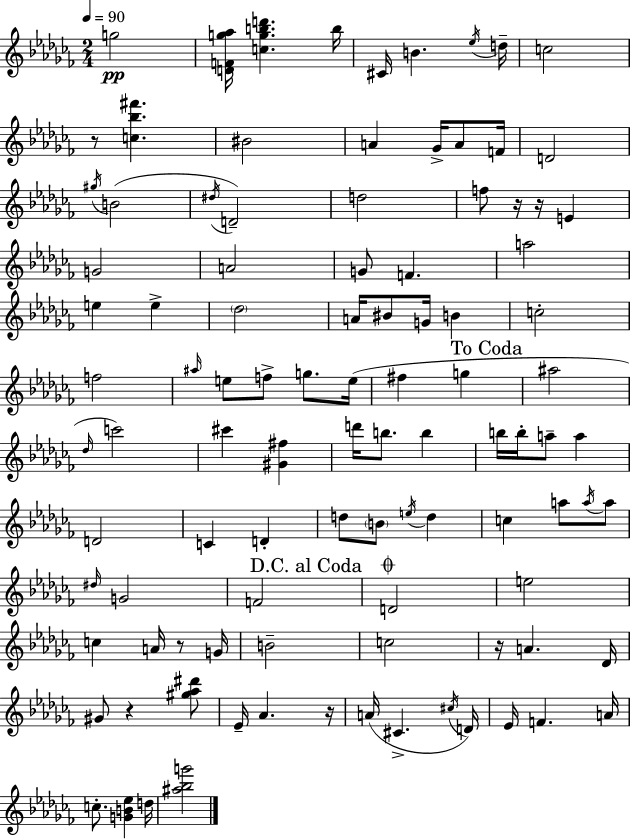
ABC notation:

X:1
T:
M:2/4
L:1/8
Q:1/4=90
K:Abm
!pp!=g4 | [=D=F=ga]/2 [=c=g=b=d']3 =b/2 | ^C/2 =B3 {/e/2} !tenuto!=d/2 | =c4 |
z [=cb^f']3 | ^B4 | =A2 !accent!G/2 =A =F/2 | =D4 |
{/^g/2} (=B4 | {/^d/2} !tenuto!=D4) | =d4 | =f z/2 z/2 =E2 |
=G4 | =A4 | =G =F3 | =a4 |
=e2 !accent!=e2 | d4 | =A/2 ^B =G/2 =B2 | .=c4 |
=f4 | {^a/2} =e !accent!=f =g3/2 (=e/2 | ^f2 =g2 "^To Coda"| ^a4 |
{d/2} =c'4) | ^c'2 [^G^f]2 | =d'/2 =b3/2 =b2 | =b/2 .=b/2 !tenuto!=a =a2 |
=D4 | =C2 .=D2 | =d =B {/=e/2} =d2 | =c2 =a {/=a/2} =a |
{^d/2} =G4 | =F4 "^D.C. al Coda"| !coda!=D4 | =e4 |
=c2 =A/2 z =G/2 | !tenuto!=B4 | =c4 | z/2 =A3 D/2 |
^G z2 [^ga^d'] | !tenuto!E/2 A3 z/2 | (=A/2 !accent!^C3 {/^c/2} =D/2) | E/2 =F3 =A/2 |
.=c3/2 [=G=Be]2 =d/2 | [^ab=g']4 |]